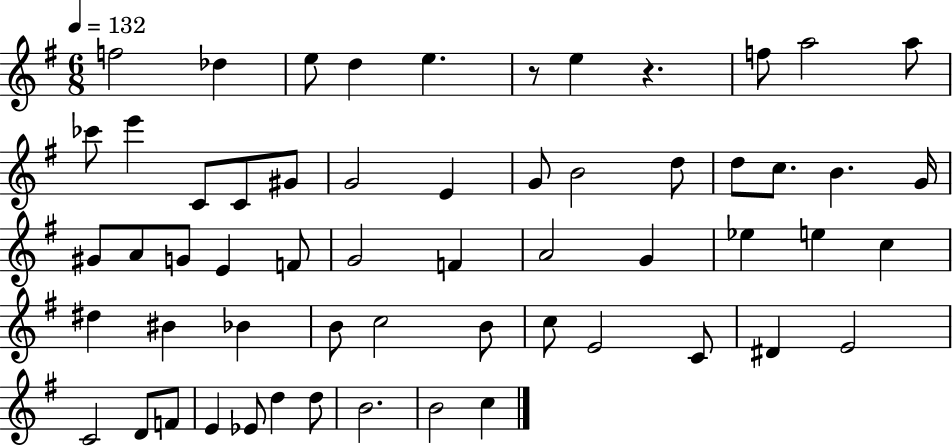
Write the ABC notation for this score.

X:1
T:
M:6/8
L:1/8
Q:1/4=132
K:G
=f4 _d2 | e d2 e3 | z e2 z3 | =f a4 a |
_c' e'2 =C =C ^G | G4 E2 | G B4 d | d c3/2 B3 G/2 |
^G A =G E2 =F | G4 =F2 | A4 G2 | _e2 =e2 c2 |
^d2 ^B2 _B2 | B c4 B | c E4 C | ^D2 E4 |
C4 D =F | E2 _E d2 d | B6 | B4 c2 |]